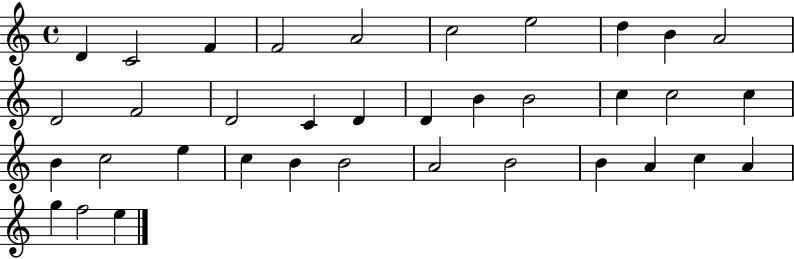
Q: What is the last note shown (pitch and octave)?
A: E5